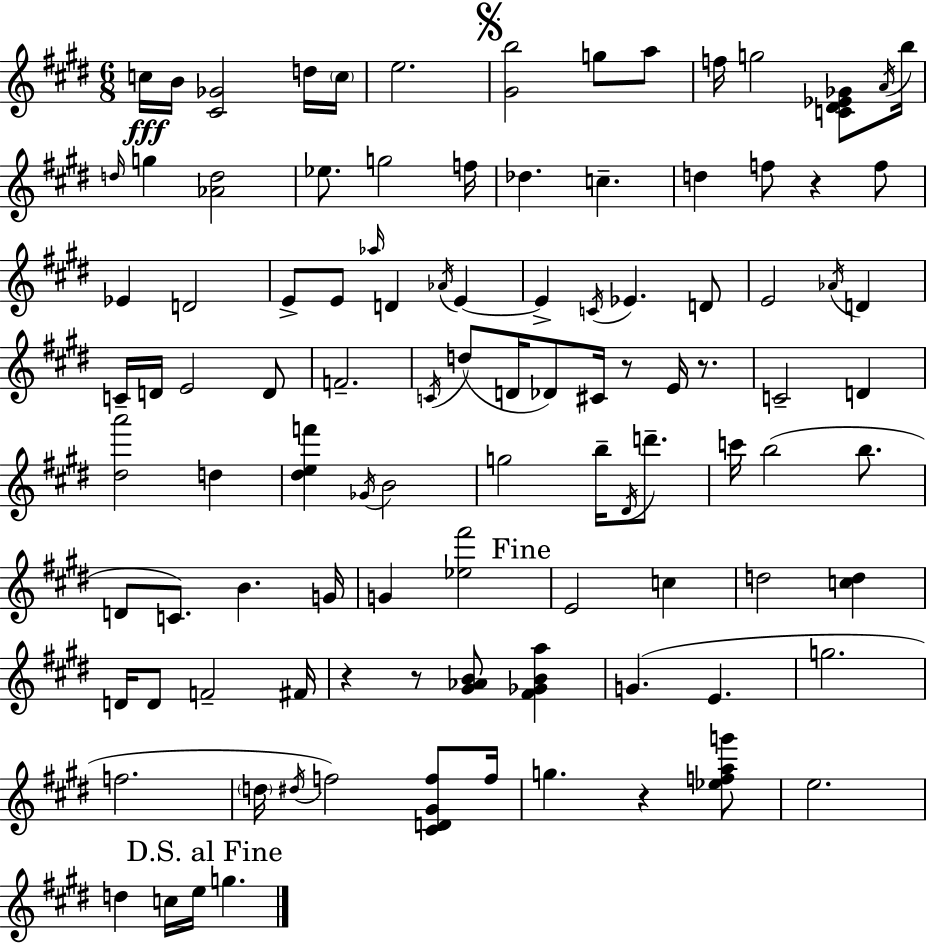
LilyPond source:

{
  \clef treble
  \numericTimeSignature
  \time 6/8
  \key e \major
  c''16\fff b'16 <cis' ges'>2 d''16 \parenthesize c''16 | e''2. | \mark \markup { \musicglyph "scripts.segno" } <gis' b''>2 g''8 a''8 | f''16 g''2 <c' dis' ees' ges'>8 \acciaccatura { a'16 } b''16 | \break \grace { d''16 } g''4 <aes' d''>2 | ees''8. g''2 f''16 | des''4. c''4.-- | d''4 f''8 r4 f''8 | \break ees'4 d'2 | e'8-> e'8 \grace { aes''16 } d'4 \acciaccatura { aes'16 } e'4~ | e'4-> \acciaccatura { c'16 } ees'4. d'8 | e'2 \acciaccatura { aes'16 } d'4 | \break c'16-- d'16 e'2 d'8 | f'2.-- | \acciaccatura { c'16 }( d''8 d'16 des'8) cis'16 r8 e'16 r8. | c'2-- d'4 | \break <dis'' a'''>2 d''4 | <dis'' e'' f'''>4 \acciaccatura { ges'16 } b'2 | g''2 b''16-- \acciaccatura { dis'16 } d'''8.-- | c'''16 b''2( b''8. | \break d'8 c'8.) b'4. g'16 | g'4 <ees'' fis'''>2 | \once \override Score.RehearsalMark.break-visibility = #begin-of-line-invisible \once \override Score.RehearsalMark.self-alignment-X = #RIGHT \mark "Fine" e'2 c''4 | d''2 <c'' d''>4 | \break d'16 d'8 f'2-- fis'16 | r4 r8 <gis' aes' b'>8 <fis' ges' b' a''>4 | g'4.( e'4. | g''2. | \break f''2. | \parenthesize d''16 \acciaccatura { dis''16 }) f''2 <cis' d' gis' f''>8 f''16 | g''4. r4 <ees'' f'' a'' g'''>8 | e''2. | \break d''4 c''16 e''16 g''4. | \once \override Score.RehearsalMark.break-visibility = #begin-of-line-invisible \once \override Score.RehearsalMark.self-alignment-X = #RIGHT \mark "D.S. al Fine" \bar "|."
}